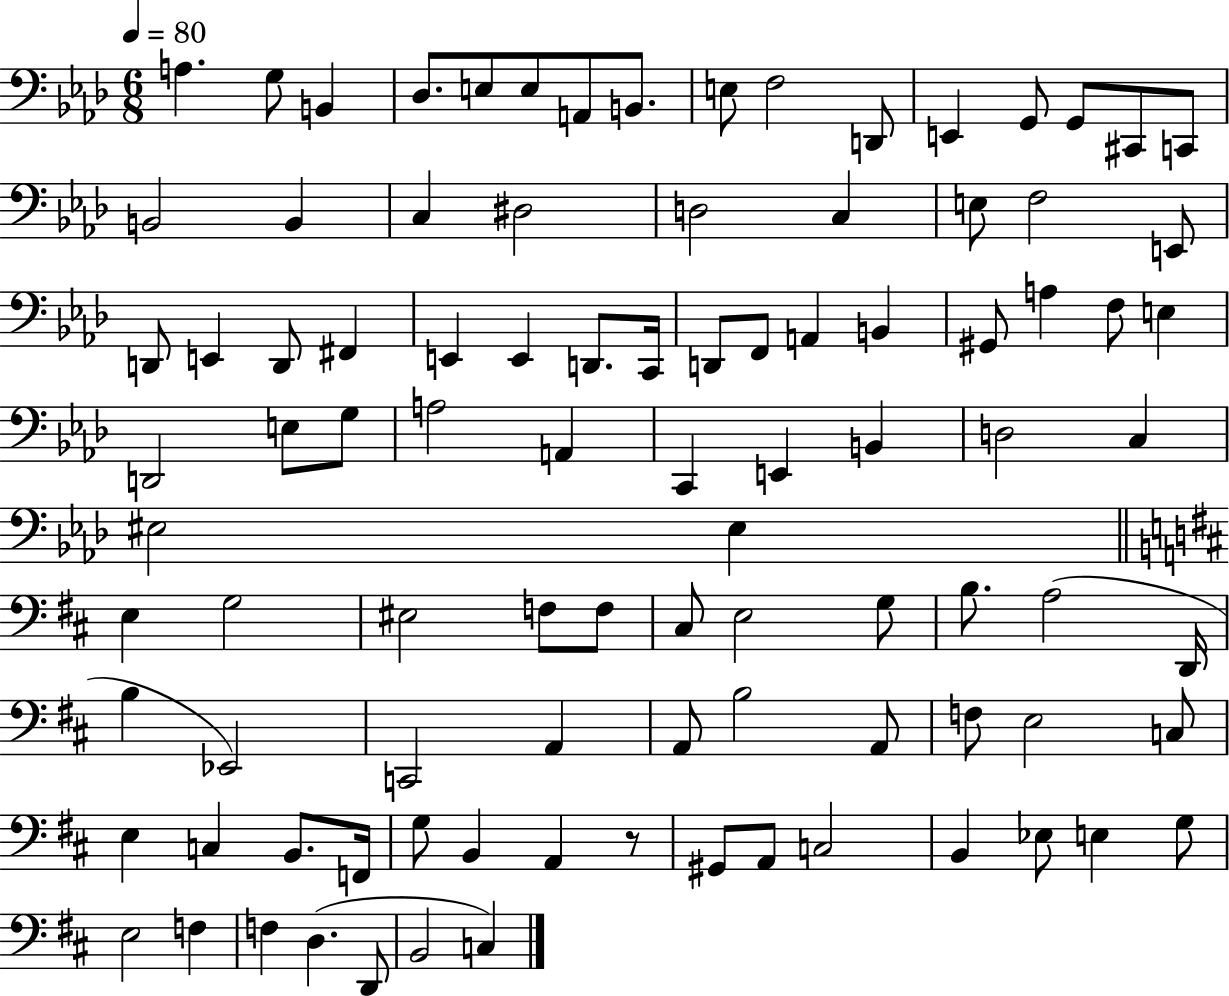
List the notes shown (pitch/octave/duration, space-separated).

A3/q. G3/e B2/q Db3/e. E3/e E3/e A2/e B2/e. E3/e F3/h D2/e E2/q G2/e G2/e C#2/e C2/e B2/h B2/q C3/q D#3/h D3/h C3/q E3/e F3/h E2/e D2/e E2/q D2/e F#2/q E2/q E2/q D2/e. C2/s D2/e F2/e A2/q B2/q G#2/e A3/q F3/e E3/q D2/h E3/e G3/e A3/h A2/q C2/q E2/q B2/q D3/h C3/q E#3/h E#3/q E3/q G3/h E#3/h F3/e F3/e C#3/e E3/h G3/e B3/e. A3/h D2/s B3/q Eb2/h C2/h A2/q A2/e B3/h A2/e F3/e E3/h C3/e E3/q C3/q B2/e. F2/s G3/e B2/q A2/q R/e G#2/e A2/e C3/h B2/q Eb3/e E3/q G3/e E3/h F3/q F3/q D3/q. D2/e B2/h C3/q